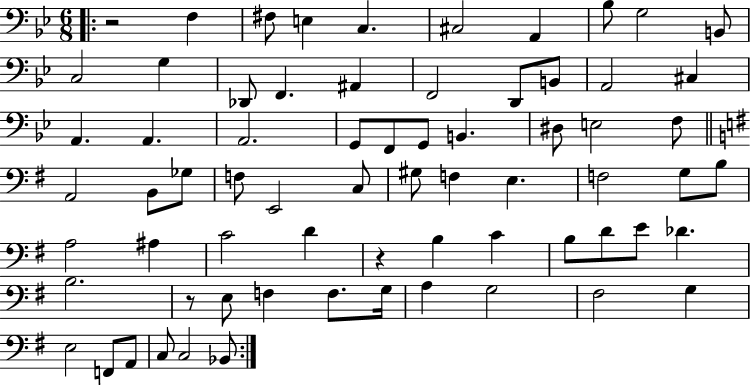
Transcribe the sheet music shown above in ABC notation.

X:1
T:
M:6/8
L:1/8
K:Bb clef=bass
|: z4 F,2 | ^F, =E,2 C,3 | ^C,4 A,,2 | B, G,4 =B,, |
C,4 G,2 | _D,, F,,3 ^A,,2 | F,,4 D,, =B,, | A,,4 ^C,2 |
A,,3 A,,3 | A,,6 | G,, F,, G,, =B,,3 | ^D, =E,4 F, ||
K:G clef=bass
A,,4 B,, _G, | =F, E,,4 C, | ^G, =F,2 E,3 | =F,4 G, B, |
A,4 ^A,2 | C4 D2 | z2 B,2 C2 | B, D E _D3 |
B,6 | z E, =F,2 =F,3/2 G,/2 | A,2 G,4 | F,4 G,2 |
E,4 =F,, A,, | C, C,4 _B,, :|